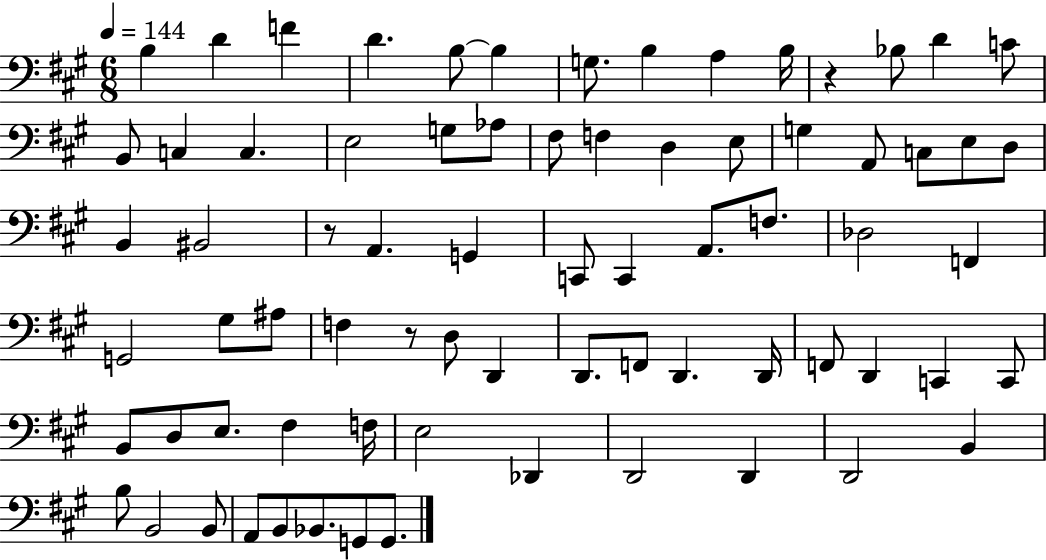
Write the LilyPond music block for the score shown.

{
  \clef bass
  \numericTimeSignature
  \time 6/8
  \key a \major
  \tempo 4 = 144
  b4 d'4 f'4 | d'4. b8~ b4 | g8. b4 a4 b16 | r4 bes8 d'4 c'8 | \break b,8 c4 c4. | e2 g8 aes8 | fis8 f4 d4 e8 | g4 a,8 c8 e8 d8 | \break b,4 bis,2 | r8 a,4. g,4 | c,8 c,4 a,8. f8. | des2 f,4 | \break g,2 gis8 ais8 | f4 r8 d8 d,4 | d,8. f,8 d,4. d,16 | f,8 d,4 c,4 c,8 | \break b,8 d8 e8. fis4 f16 | e2 des,4 | d,2 d,4 | d,2 b,4 | \break b8 b,2 b,8 | a,8 b,8 bes,8. g,8 g,8. | \bar "|."
}